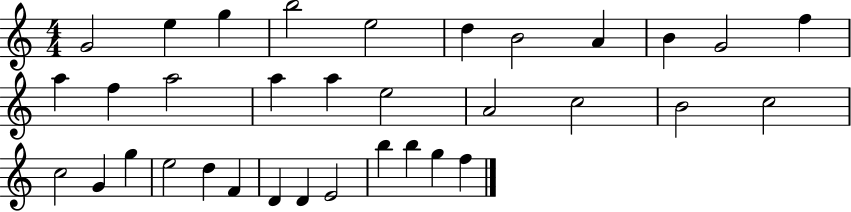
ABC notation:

X:1
T:
M:4/4
L:1/8
K:C
G4 e2 g2 | b4 e4 | d2 B4 A2 | B2 G4 f2 |
a2 f2 a4 | a2 a2 e4 | A4 c4 | B4 c4 |
c4 G2 g2 | e4 d2 F2 | D2 D2 E4 | b2 b2 g2 f2 |]